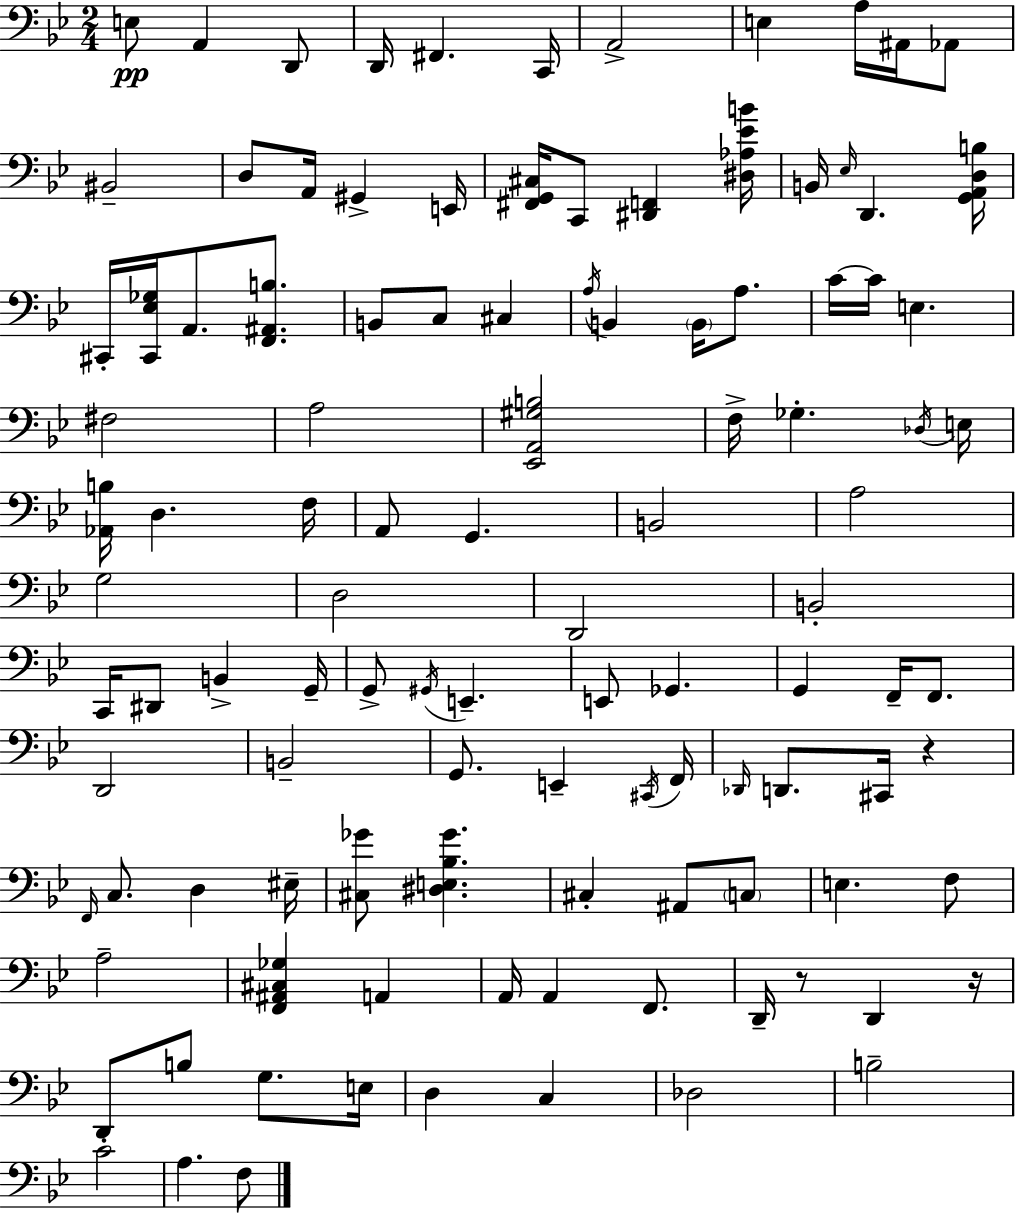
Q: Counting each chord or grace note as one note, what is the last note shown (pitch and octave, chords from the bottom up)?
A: F3